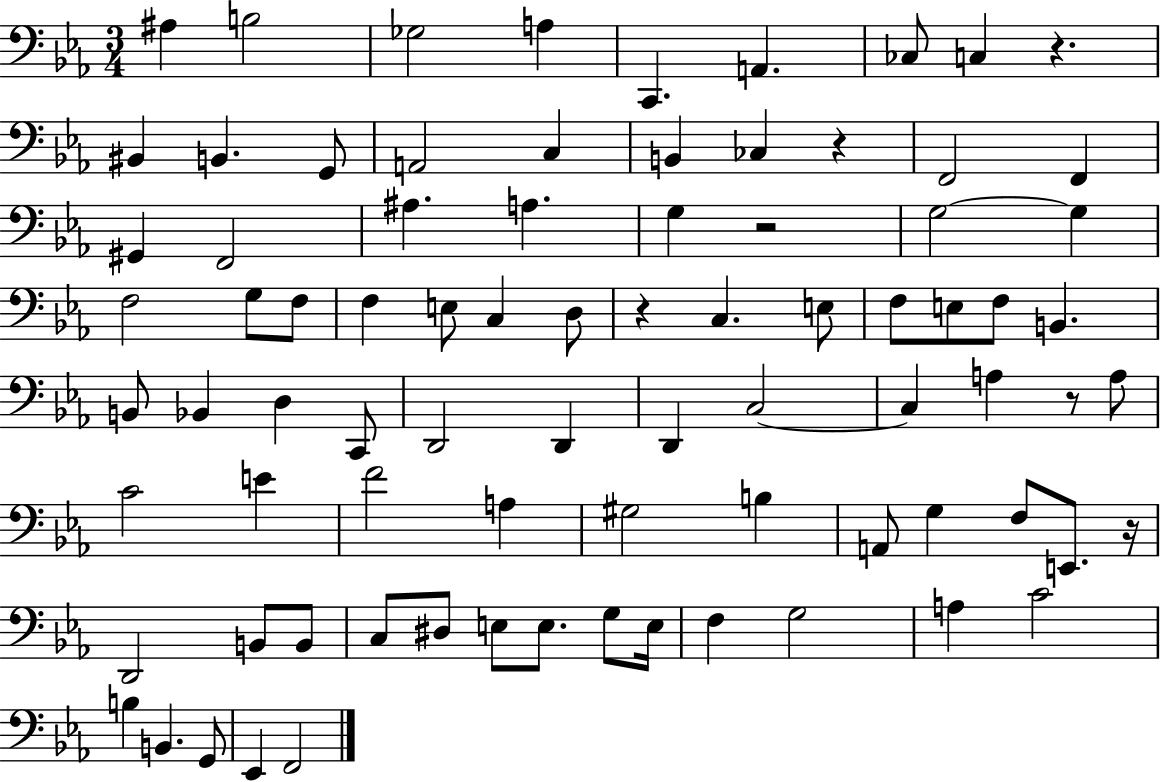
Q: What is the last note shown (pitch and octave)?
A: F2